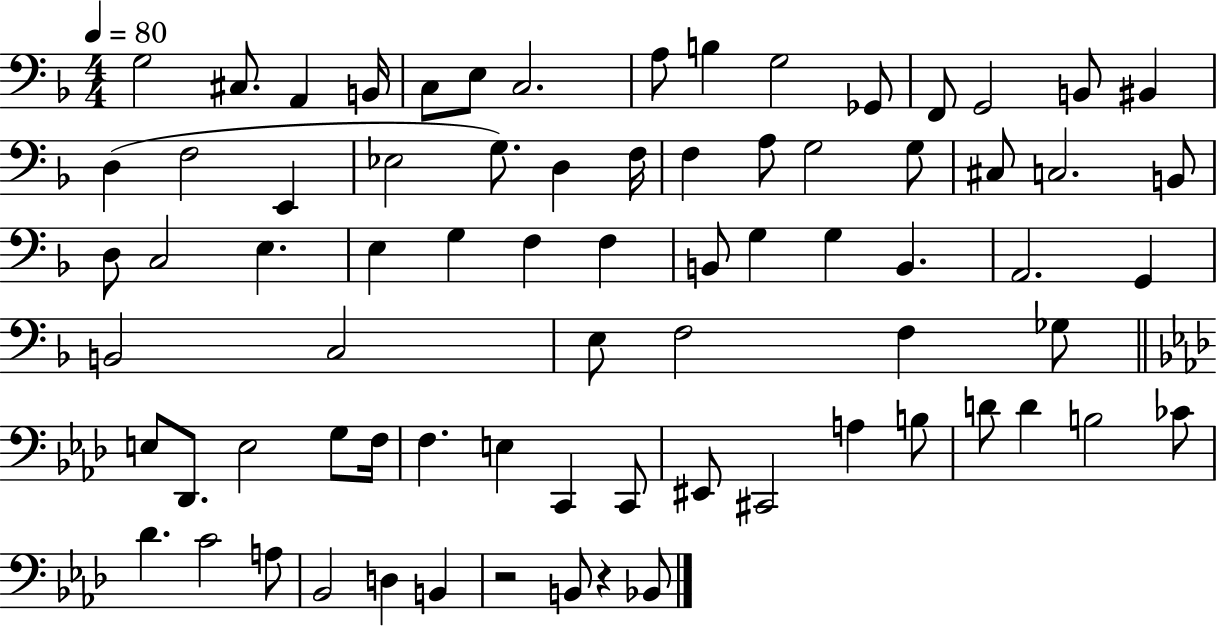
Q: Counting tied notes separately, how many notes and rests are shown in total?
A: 75